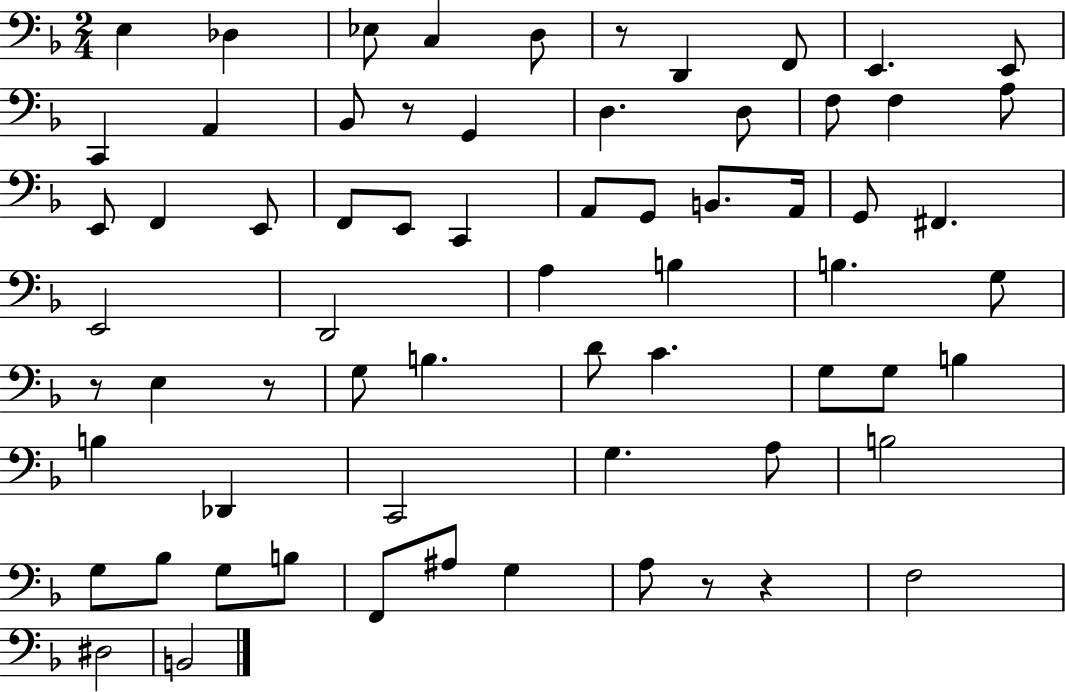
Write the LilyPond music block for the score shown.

{
  \clef bass
  \numericTimeSignature
  \time 2/4
  \key f \major
  e4 des4 | ees8 c4 d8 | r8 d,4 f,8 | e,4. e,8 | \break c,4 a,4 | bes,8 r8 g,4 | d4. d8 | f8 f4 a8 | \break e,8 f,4 e,8 | f,8 e,8 c,4 | a,8 g,8 b,8. a,16 | g,8 fis,4. | \break e,2 | d,2 | a4 b4 | b4. g8 | \break r8 e4 r8 | g8 b4. | d'8 c'4. | g8 g8 b4 | \break b4 des,4 | c,2 | g4. a8 | b2 | \break g8 bes8 g8 b8 | f,8 ais8 g4 | a8 r8 r4 | f2 | \break dis2 | b,2 | \bar "|."
}